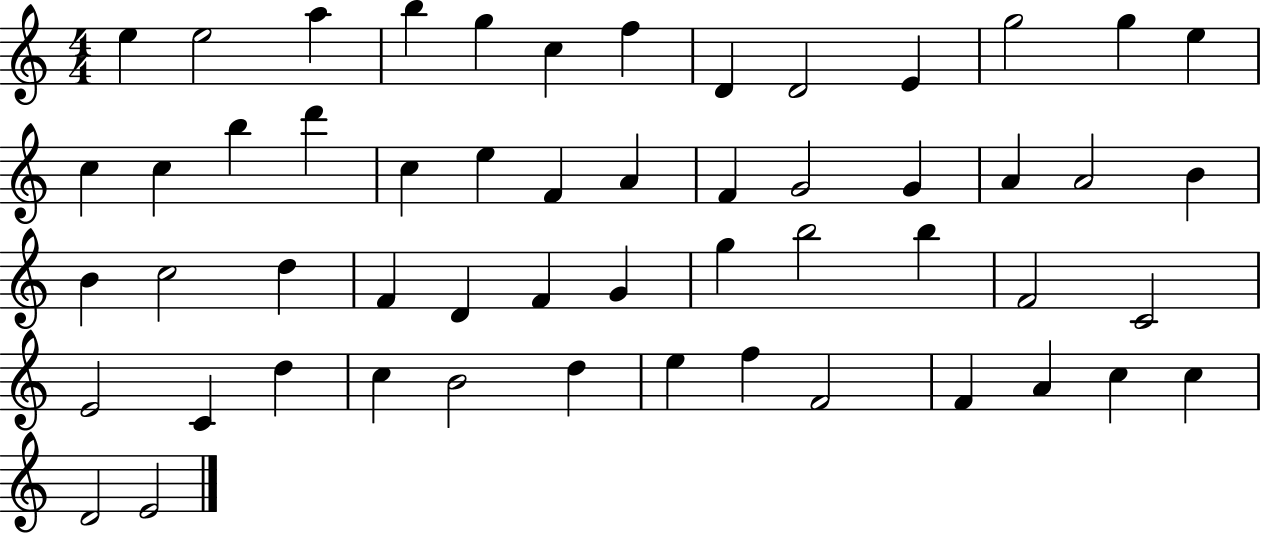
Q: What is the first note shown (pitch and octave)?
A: E5